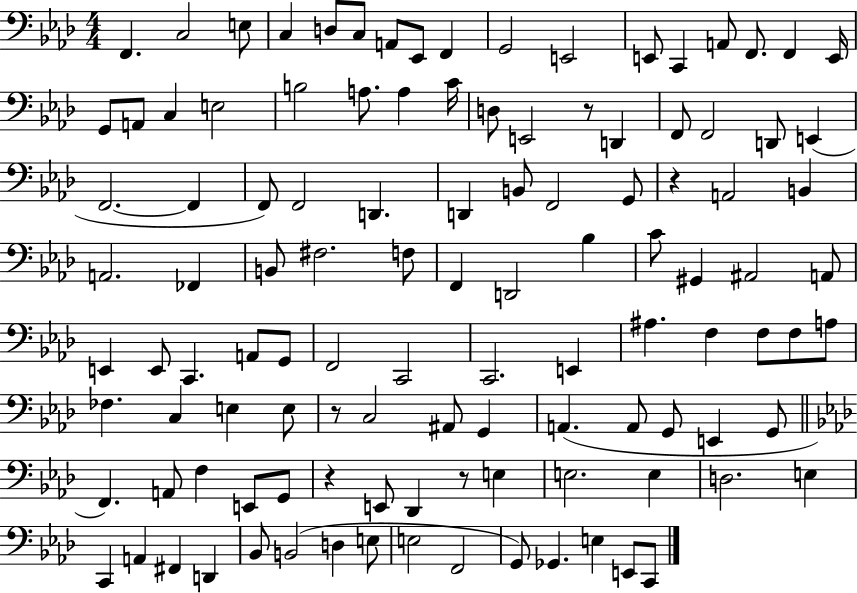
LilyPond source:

{
  \clef bass
  \numericTimeSignature
  \time 4/4
  \key aes \major
  f,4. c2 e8 | c4 d8 c8 a,8 ees,8 f,4 | g,2 e,2 | e,8 c,4 a,8 f,8. f,4 e,16 | \break g,8 a,8 c4 e2 | b2 a8. a4 c'16 | d8 e,2 r8 d,4 | f,8 f,2 d,8 e,4( | \break f,2.~ f,4 | f,8) f,2 d,4. | d,4 b,8 f,2 g,8 | r4 a,2 b,4 | \break a,2. fes,4 | b,8 fis2. f8 | f,4 d,2 bes4 | c'8 gis,4 ais,2 a,8 | \break e,4 e,8 c,4. a,8 g,8 | f,2 c,2 | c,2. e,4 | ais4. f4 f8 f8 a8 | \break fes4. c4 e4 e8 | r8 c2 ais,8 g,4 | a,4.( a,8 g,8 e,4 g,8 | \bar "||" \break \key aes \major f,4.) a,8 f4 e,8 g,8 | r4 e,8 des,4 r8 e4 | e2. e4 | d2. e4 | \break c,4 a,4 fis,4 d,4 | bes,8 b,2( d4 e8 | e2 f,2 | g,8) ges,4. e4 e,8 c,8 | \break \bar "|."
}